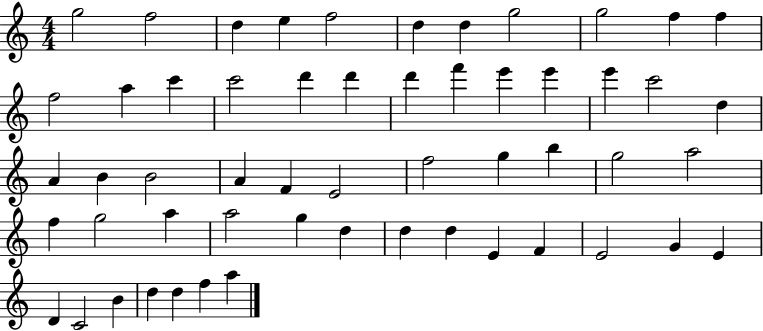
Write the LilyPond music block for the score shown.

{
  \clef treble
  \numericTimeSignature
  \time 4/4
  \key c \major
  g''2 f''2 | d''4 e''4 f''2 | d''4 d''4 g''2 | g''2 f''4 f''4 | \break f''2 a''4 c'''4 | c'''2 d'''4 d'''4 | d'''4 f'''4 e'''4 e'''4 | e'''4 c'''2 d''4 | \break a'4 b'4 b'2 | a'4 f'4 e'2 | f''2 g''4 b''4 | g''2 a''2 | \break f''4 g''2 a''4 | a''2 g''4 d''4 | d''4 d''4 e'4 f'4 | e'2 g'4 e'4 | \break d'4 c'2 b'4 | d''4 d''4 f''4 a''4 | \bar "|."
}